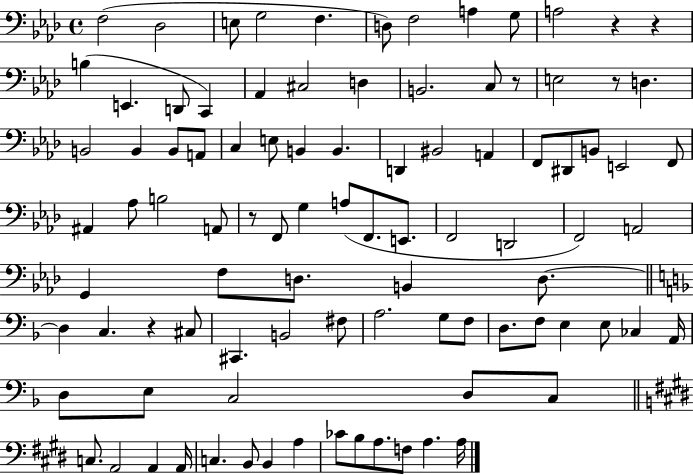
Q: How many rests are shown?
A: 6